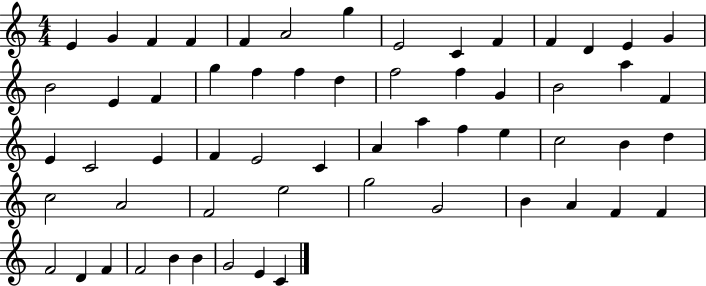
{
  \clef treble
  \numericTimeSignature
  \time 4/4
  \key c \major
  e'4 g'4 f'4 f'4 | f'4 a'2 g''4 | e'2 c'4 f'4 | f'4 d'4 e'4 g'4 | \break b'2 e'4 f'4 | g''4 f''4 f''4 d''4 | f''2 f''4 g'4 | b'2 a''4 f'4 | \break e'4 c'2 e'4 | f'4 e'2 c'4 | a'4 a''4 f''4 e''4 | c''2 b'4 d''4 | \break c''2 a'2 | f'2 e''2 | g''2 g'2 | b'4 a'4 f'4 f'4 | \break f'2 d'4 f'4 | f'2 b'4 b'4 | g'2 e'4 c'4 | \bar "|."
}